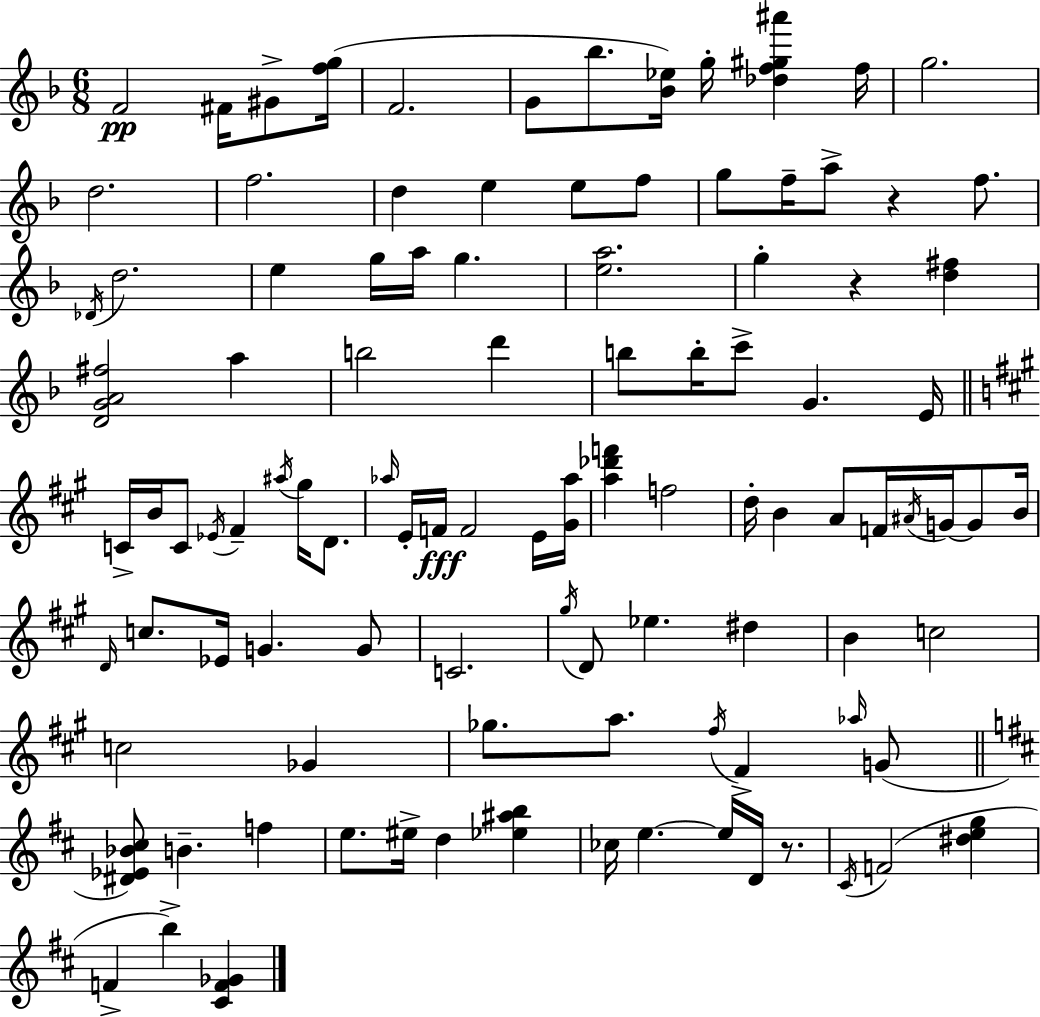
F4/h F#4/s G#4/e [F5,G5]/s F4/h. G4/e Bb5/e. [Bb4,Eb5]/s G5/s [Db5,F5,G#5,A#6]/q F5/s G5/h. D5/h. F5/h. D5/q E5/q E5/e F5/e G5/e F5/s A5/e R/q F5/e. {Db4/s} D5/h. E5/q G5/s A5/s G5/q. [E5,A5]/h. G5/q R/q [D5,F#5]/q [D4,G4,A4,F#5]/h A5/q B5/h D6/q B5/e B5/s C6/e G4/q. E4/s C4/s B4/s C4/e {Eb4/s} F#4/q {A#5/s} G#5/s D4/e. {Ab5/s} E4/s F4/s F4/h E4/s [G#4,Ab5]/s [A5,Db6,F6]/q F5/h D5/s B4/q A4/e F4/s {A#4/s} G4/s G4/e B4/s {D4/s} C5/e. Eb4/s G4/q. G4/e C4/h. {G#5/s} D4/e Eb5/q. D#5/q B4/q C5/h C5/h Gb4/q Gb5/e. A5/e. {F#5/s} F#4/q {Ab5/s} G4/e [D#4,Eb4,Bb4,C#5]/e B4/q. F5/q E5/e. E#5/s D5/q [Eb5,A#5,B5]/q Cb5/s E5/q. E5/s D4/s R/e. {C#4/s} F4/h [D#5,E5,G5]/q F4/q B5/q [C#4,F4,Gb4]/q